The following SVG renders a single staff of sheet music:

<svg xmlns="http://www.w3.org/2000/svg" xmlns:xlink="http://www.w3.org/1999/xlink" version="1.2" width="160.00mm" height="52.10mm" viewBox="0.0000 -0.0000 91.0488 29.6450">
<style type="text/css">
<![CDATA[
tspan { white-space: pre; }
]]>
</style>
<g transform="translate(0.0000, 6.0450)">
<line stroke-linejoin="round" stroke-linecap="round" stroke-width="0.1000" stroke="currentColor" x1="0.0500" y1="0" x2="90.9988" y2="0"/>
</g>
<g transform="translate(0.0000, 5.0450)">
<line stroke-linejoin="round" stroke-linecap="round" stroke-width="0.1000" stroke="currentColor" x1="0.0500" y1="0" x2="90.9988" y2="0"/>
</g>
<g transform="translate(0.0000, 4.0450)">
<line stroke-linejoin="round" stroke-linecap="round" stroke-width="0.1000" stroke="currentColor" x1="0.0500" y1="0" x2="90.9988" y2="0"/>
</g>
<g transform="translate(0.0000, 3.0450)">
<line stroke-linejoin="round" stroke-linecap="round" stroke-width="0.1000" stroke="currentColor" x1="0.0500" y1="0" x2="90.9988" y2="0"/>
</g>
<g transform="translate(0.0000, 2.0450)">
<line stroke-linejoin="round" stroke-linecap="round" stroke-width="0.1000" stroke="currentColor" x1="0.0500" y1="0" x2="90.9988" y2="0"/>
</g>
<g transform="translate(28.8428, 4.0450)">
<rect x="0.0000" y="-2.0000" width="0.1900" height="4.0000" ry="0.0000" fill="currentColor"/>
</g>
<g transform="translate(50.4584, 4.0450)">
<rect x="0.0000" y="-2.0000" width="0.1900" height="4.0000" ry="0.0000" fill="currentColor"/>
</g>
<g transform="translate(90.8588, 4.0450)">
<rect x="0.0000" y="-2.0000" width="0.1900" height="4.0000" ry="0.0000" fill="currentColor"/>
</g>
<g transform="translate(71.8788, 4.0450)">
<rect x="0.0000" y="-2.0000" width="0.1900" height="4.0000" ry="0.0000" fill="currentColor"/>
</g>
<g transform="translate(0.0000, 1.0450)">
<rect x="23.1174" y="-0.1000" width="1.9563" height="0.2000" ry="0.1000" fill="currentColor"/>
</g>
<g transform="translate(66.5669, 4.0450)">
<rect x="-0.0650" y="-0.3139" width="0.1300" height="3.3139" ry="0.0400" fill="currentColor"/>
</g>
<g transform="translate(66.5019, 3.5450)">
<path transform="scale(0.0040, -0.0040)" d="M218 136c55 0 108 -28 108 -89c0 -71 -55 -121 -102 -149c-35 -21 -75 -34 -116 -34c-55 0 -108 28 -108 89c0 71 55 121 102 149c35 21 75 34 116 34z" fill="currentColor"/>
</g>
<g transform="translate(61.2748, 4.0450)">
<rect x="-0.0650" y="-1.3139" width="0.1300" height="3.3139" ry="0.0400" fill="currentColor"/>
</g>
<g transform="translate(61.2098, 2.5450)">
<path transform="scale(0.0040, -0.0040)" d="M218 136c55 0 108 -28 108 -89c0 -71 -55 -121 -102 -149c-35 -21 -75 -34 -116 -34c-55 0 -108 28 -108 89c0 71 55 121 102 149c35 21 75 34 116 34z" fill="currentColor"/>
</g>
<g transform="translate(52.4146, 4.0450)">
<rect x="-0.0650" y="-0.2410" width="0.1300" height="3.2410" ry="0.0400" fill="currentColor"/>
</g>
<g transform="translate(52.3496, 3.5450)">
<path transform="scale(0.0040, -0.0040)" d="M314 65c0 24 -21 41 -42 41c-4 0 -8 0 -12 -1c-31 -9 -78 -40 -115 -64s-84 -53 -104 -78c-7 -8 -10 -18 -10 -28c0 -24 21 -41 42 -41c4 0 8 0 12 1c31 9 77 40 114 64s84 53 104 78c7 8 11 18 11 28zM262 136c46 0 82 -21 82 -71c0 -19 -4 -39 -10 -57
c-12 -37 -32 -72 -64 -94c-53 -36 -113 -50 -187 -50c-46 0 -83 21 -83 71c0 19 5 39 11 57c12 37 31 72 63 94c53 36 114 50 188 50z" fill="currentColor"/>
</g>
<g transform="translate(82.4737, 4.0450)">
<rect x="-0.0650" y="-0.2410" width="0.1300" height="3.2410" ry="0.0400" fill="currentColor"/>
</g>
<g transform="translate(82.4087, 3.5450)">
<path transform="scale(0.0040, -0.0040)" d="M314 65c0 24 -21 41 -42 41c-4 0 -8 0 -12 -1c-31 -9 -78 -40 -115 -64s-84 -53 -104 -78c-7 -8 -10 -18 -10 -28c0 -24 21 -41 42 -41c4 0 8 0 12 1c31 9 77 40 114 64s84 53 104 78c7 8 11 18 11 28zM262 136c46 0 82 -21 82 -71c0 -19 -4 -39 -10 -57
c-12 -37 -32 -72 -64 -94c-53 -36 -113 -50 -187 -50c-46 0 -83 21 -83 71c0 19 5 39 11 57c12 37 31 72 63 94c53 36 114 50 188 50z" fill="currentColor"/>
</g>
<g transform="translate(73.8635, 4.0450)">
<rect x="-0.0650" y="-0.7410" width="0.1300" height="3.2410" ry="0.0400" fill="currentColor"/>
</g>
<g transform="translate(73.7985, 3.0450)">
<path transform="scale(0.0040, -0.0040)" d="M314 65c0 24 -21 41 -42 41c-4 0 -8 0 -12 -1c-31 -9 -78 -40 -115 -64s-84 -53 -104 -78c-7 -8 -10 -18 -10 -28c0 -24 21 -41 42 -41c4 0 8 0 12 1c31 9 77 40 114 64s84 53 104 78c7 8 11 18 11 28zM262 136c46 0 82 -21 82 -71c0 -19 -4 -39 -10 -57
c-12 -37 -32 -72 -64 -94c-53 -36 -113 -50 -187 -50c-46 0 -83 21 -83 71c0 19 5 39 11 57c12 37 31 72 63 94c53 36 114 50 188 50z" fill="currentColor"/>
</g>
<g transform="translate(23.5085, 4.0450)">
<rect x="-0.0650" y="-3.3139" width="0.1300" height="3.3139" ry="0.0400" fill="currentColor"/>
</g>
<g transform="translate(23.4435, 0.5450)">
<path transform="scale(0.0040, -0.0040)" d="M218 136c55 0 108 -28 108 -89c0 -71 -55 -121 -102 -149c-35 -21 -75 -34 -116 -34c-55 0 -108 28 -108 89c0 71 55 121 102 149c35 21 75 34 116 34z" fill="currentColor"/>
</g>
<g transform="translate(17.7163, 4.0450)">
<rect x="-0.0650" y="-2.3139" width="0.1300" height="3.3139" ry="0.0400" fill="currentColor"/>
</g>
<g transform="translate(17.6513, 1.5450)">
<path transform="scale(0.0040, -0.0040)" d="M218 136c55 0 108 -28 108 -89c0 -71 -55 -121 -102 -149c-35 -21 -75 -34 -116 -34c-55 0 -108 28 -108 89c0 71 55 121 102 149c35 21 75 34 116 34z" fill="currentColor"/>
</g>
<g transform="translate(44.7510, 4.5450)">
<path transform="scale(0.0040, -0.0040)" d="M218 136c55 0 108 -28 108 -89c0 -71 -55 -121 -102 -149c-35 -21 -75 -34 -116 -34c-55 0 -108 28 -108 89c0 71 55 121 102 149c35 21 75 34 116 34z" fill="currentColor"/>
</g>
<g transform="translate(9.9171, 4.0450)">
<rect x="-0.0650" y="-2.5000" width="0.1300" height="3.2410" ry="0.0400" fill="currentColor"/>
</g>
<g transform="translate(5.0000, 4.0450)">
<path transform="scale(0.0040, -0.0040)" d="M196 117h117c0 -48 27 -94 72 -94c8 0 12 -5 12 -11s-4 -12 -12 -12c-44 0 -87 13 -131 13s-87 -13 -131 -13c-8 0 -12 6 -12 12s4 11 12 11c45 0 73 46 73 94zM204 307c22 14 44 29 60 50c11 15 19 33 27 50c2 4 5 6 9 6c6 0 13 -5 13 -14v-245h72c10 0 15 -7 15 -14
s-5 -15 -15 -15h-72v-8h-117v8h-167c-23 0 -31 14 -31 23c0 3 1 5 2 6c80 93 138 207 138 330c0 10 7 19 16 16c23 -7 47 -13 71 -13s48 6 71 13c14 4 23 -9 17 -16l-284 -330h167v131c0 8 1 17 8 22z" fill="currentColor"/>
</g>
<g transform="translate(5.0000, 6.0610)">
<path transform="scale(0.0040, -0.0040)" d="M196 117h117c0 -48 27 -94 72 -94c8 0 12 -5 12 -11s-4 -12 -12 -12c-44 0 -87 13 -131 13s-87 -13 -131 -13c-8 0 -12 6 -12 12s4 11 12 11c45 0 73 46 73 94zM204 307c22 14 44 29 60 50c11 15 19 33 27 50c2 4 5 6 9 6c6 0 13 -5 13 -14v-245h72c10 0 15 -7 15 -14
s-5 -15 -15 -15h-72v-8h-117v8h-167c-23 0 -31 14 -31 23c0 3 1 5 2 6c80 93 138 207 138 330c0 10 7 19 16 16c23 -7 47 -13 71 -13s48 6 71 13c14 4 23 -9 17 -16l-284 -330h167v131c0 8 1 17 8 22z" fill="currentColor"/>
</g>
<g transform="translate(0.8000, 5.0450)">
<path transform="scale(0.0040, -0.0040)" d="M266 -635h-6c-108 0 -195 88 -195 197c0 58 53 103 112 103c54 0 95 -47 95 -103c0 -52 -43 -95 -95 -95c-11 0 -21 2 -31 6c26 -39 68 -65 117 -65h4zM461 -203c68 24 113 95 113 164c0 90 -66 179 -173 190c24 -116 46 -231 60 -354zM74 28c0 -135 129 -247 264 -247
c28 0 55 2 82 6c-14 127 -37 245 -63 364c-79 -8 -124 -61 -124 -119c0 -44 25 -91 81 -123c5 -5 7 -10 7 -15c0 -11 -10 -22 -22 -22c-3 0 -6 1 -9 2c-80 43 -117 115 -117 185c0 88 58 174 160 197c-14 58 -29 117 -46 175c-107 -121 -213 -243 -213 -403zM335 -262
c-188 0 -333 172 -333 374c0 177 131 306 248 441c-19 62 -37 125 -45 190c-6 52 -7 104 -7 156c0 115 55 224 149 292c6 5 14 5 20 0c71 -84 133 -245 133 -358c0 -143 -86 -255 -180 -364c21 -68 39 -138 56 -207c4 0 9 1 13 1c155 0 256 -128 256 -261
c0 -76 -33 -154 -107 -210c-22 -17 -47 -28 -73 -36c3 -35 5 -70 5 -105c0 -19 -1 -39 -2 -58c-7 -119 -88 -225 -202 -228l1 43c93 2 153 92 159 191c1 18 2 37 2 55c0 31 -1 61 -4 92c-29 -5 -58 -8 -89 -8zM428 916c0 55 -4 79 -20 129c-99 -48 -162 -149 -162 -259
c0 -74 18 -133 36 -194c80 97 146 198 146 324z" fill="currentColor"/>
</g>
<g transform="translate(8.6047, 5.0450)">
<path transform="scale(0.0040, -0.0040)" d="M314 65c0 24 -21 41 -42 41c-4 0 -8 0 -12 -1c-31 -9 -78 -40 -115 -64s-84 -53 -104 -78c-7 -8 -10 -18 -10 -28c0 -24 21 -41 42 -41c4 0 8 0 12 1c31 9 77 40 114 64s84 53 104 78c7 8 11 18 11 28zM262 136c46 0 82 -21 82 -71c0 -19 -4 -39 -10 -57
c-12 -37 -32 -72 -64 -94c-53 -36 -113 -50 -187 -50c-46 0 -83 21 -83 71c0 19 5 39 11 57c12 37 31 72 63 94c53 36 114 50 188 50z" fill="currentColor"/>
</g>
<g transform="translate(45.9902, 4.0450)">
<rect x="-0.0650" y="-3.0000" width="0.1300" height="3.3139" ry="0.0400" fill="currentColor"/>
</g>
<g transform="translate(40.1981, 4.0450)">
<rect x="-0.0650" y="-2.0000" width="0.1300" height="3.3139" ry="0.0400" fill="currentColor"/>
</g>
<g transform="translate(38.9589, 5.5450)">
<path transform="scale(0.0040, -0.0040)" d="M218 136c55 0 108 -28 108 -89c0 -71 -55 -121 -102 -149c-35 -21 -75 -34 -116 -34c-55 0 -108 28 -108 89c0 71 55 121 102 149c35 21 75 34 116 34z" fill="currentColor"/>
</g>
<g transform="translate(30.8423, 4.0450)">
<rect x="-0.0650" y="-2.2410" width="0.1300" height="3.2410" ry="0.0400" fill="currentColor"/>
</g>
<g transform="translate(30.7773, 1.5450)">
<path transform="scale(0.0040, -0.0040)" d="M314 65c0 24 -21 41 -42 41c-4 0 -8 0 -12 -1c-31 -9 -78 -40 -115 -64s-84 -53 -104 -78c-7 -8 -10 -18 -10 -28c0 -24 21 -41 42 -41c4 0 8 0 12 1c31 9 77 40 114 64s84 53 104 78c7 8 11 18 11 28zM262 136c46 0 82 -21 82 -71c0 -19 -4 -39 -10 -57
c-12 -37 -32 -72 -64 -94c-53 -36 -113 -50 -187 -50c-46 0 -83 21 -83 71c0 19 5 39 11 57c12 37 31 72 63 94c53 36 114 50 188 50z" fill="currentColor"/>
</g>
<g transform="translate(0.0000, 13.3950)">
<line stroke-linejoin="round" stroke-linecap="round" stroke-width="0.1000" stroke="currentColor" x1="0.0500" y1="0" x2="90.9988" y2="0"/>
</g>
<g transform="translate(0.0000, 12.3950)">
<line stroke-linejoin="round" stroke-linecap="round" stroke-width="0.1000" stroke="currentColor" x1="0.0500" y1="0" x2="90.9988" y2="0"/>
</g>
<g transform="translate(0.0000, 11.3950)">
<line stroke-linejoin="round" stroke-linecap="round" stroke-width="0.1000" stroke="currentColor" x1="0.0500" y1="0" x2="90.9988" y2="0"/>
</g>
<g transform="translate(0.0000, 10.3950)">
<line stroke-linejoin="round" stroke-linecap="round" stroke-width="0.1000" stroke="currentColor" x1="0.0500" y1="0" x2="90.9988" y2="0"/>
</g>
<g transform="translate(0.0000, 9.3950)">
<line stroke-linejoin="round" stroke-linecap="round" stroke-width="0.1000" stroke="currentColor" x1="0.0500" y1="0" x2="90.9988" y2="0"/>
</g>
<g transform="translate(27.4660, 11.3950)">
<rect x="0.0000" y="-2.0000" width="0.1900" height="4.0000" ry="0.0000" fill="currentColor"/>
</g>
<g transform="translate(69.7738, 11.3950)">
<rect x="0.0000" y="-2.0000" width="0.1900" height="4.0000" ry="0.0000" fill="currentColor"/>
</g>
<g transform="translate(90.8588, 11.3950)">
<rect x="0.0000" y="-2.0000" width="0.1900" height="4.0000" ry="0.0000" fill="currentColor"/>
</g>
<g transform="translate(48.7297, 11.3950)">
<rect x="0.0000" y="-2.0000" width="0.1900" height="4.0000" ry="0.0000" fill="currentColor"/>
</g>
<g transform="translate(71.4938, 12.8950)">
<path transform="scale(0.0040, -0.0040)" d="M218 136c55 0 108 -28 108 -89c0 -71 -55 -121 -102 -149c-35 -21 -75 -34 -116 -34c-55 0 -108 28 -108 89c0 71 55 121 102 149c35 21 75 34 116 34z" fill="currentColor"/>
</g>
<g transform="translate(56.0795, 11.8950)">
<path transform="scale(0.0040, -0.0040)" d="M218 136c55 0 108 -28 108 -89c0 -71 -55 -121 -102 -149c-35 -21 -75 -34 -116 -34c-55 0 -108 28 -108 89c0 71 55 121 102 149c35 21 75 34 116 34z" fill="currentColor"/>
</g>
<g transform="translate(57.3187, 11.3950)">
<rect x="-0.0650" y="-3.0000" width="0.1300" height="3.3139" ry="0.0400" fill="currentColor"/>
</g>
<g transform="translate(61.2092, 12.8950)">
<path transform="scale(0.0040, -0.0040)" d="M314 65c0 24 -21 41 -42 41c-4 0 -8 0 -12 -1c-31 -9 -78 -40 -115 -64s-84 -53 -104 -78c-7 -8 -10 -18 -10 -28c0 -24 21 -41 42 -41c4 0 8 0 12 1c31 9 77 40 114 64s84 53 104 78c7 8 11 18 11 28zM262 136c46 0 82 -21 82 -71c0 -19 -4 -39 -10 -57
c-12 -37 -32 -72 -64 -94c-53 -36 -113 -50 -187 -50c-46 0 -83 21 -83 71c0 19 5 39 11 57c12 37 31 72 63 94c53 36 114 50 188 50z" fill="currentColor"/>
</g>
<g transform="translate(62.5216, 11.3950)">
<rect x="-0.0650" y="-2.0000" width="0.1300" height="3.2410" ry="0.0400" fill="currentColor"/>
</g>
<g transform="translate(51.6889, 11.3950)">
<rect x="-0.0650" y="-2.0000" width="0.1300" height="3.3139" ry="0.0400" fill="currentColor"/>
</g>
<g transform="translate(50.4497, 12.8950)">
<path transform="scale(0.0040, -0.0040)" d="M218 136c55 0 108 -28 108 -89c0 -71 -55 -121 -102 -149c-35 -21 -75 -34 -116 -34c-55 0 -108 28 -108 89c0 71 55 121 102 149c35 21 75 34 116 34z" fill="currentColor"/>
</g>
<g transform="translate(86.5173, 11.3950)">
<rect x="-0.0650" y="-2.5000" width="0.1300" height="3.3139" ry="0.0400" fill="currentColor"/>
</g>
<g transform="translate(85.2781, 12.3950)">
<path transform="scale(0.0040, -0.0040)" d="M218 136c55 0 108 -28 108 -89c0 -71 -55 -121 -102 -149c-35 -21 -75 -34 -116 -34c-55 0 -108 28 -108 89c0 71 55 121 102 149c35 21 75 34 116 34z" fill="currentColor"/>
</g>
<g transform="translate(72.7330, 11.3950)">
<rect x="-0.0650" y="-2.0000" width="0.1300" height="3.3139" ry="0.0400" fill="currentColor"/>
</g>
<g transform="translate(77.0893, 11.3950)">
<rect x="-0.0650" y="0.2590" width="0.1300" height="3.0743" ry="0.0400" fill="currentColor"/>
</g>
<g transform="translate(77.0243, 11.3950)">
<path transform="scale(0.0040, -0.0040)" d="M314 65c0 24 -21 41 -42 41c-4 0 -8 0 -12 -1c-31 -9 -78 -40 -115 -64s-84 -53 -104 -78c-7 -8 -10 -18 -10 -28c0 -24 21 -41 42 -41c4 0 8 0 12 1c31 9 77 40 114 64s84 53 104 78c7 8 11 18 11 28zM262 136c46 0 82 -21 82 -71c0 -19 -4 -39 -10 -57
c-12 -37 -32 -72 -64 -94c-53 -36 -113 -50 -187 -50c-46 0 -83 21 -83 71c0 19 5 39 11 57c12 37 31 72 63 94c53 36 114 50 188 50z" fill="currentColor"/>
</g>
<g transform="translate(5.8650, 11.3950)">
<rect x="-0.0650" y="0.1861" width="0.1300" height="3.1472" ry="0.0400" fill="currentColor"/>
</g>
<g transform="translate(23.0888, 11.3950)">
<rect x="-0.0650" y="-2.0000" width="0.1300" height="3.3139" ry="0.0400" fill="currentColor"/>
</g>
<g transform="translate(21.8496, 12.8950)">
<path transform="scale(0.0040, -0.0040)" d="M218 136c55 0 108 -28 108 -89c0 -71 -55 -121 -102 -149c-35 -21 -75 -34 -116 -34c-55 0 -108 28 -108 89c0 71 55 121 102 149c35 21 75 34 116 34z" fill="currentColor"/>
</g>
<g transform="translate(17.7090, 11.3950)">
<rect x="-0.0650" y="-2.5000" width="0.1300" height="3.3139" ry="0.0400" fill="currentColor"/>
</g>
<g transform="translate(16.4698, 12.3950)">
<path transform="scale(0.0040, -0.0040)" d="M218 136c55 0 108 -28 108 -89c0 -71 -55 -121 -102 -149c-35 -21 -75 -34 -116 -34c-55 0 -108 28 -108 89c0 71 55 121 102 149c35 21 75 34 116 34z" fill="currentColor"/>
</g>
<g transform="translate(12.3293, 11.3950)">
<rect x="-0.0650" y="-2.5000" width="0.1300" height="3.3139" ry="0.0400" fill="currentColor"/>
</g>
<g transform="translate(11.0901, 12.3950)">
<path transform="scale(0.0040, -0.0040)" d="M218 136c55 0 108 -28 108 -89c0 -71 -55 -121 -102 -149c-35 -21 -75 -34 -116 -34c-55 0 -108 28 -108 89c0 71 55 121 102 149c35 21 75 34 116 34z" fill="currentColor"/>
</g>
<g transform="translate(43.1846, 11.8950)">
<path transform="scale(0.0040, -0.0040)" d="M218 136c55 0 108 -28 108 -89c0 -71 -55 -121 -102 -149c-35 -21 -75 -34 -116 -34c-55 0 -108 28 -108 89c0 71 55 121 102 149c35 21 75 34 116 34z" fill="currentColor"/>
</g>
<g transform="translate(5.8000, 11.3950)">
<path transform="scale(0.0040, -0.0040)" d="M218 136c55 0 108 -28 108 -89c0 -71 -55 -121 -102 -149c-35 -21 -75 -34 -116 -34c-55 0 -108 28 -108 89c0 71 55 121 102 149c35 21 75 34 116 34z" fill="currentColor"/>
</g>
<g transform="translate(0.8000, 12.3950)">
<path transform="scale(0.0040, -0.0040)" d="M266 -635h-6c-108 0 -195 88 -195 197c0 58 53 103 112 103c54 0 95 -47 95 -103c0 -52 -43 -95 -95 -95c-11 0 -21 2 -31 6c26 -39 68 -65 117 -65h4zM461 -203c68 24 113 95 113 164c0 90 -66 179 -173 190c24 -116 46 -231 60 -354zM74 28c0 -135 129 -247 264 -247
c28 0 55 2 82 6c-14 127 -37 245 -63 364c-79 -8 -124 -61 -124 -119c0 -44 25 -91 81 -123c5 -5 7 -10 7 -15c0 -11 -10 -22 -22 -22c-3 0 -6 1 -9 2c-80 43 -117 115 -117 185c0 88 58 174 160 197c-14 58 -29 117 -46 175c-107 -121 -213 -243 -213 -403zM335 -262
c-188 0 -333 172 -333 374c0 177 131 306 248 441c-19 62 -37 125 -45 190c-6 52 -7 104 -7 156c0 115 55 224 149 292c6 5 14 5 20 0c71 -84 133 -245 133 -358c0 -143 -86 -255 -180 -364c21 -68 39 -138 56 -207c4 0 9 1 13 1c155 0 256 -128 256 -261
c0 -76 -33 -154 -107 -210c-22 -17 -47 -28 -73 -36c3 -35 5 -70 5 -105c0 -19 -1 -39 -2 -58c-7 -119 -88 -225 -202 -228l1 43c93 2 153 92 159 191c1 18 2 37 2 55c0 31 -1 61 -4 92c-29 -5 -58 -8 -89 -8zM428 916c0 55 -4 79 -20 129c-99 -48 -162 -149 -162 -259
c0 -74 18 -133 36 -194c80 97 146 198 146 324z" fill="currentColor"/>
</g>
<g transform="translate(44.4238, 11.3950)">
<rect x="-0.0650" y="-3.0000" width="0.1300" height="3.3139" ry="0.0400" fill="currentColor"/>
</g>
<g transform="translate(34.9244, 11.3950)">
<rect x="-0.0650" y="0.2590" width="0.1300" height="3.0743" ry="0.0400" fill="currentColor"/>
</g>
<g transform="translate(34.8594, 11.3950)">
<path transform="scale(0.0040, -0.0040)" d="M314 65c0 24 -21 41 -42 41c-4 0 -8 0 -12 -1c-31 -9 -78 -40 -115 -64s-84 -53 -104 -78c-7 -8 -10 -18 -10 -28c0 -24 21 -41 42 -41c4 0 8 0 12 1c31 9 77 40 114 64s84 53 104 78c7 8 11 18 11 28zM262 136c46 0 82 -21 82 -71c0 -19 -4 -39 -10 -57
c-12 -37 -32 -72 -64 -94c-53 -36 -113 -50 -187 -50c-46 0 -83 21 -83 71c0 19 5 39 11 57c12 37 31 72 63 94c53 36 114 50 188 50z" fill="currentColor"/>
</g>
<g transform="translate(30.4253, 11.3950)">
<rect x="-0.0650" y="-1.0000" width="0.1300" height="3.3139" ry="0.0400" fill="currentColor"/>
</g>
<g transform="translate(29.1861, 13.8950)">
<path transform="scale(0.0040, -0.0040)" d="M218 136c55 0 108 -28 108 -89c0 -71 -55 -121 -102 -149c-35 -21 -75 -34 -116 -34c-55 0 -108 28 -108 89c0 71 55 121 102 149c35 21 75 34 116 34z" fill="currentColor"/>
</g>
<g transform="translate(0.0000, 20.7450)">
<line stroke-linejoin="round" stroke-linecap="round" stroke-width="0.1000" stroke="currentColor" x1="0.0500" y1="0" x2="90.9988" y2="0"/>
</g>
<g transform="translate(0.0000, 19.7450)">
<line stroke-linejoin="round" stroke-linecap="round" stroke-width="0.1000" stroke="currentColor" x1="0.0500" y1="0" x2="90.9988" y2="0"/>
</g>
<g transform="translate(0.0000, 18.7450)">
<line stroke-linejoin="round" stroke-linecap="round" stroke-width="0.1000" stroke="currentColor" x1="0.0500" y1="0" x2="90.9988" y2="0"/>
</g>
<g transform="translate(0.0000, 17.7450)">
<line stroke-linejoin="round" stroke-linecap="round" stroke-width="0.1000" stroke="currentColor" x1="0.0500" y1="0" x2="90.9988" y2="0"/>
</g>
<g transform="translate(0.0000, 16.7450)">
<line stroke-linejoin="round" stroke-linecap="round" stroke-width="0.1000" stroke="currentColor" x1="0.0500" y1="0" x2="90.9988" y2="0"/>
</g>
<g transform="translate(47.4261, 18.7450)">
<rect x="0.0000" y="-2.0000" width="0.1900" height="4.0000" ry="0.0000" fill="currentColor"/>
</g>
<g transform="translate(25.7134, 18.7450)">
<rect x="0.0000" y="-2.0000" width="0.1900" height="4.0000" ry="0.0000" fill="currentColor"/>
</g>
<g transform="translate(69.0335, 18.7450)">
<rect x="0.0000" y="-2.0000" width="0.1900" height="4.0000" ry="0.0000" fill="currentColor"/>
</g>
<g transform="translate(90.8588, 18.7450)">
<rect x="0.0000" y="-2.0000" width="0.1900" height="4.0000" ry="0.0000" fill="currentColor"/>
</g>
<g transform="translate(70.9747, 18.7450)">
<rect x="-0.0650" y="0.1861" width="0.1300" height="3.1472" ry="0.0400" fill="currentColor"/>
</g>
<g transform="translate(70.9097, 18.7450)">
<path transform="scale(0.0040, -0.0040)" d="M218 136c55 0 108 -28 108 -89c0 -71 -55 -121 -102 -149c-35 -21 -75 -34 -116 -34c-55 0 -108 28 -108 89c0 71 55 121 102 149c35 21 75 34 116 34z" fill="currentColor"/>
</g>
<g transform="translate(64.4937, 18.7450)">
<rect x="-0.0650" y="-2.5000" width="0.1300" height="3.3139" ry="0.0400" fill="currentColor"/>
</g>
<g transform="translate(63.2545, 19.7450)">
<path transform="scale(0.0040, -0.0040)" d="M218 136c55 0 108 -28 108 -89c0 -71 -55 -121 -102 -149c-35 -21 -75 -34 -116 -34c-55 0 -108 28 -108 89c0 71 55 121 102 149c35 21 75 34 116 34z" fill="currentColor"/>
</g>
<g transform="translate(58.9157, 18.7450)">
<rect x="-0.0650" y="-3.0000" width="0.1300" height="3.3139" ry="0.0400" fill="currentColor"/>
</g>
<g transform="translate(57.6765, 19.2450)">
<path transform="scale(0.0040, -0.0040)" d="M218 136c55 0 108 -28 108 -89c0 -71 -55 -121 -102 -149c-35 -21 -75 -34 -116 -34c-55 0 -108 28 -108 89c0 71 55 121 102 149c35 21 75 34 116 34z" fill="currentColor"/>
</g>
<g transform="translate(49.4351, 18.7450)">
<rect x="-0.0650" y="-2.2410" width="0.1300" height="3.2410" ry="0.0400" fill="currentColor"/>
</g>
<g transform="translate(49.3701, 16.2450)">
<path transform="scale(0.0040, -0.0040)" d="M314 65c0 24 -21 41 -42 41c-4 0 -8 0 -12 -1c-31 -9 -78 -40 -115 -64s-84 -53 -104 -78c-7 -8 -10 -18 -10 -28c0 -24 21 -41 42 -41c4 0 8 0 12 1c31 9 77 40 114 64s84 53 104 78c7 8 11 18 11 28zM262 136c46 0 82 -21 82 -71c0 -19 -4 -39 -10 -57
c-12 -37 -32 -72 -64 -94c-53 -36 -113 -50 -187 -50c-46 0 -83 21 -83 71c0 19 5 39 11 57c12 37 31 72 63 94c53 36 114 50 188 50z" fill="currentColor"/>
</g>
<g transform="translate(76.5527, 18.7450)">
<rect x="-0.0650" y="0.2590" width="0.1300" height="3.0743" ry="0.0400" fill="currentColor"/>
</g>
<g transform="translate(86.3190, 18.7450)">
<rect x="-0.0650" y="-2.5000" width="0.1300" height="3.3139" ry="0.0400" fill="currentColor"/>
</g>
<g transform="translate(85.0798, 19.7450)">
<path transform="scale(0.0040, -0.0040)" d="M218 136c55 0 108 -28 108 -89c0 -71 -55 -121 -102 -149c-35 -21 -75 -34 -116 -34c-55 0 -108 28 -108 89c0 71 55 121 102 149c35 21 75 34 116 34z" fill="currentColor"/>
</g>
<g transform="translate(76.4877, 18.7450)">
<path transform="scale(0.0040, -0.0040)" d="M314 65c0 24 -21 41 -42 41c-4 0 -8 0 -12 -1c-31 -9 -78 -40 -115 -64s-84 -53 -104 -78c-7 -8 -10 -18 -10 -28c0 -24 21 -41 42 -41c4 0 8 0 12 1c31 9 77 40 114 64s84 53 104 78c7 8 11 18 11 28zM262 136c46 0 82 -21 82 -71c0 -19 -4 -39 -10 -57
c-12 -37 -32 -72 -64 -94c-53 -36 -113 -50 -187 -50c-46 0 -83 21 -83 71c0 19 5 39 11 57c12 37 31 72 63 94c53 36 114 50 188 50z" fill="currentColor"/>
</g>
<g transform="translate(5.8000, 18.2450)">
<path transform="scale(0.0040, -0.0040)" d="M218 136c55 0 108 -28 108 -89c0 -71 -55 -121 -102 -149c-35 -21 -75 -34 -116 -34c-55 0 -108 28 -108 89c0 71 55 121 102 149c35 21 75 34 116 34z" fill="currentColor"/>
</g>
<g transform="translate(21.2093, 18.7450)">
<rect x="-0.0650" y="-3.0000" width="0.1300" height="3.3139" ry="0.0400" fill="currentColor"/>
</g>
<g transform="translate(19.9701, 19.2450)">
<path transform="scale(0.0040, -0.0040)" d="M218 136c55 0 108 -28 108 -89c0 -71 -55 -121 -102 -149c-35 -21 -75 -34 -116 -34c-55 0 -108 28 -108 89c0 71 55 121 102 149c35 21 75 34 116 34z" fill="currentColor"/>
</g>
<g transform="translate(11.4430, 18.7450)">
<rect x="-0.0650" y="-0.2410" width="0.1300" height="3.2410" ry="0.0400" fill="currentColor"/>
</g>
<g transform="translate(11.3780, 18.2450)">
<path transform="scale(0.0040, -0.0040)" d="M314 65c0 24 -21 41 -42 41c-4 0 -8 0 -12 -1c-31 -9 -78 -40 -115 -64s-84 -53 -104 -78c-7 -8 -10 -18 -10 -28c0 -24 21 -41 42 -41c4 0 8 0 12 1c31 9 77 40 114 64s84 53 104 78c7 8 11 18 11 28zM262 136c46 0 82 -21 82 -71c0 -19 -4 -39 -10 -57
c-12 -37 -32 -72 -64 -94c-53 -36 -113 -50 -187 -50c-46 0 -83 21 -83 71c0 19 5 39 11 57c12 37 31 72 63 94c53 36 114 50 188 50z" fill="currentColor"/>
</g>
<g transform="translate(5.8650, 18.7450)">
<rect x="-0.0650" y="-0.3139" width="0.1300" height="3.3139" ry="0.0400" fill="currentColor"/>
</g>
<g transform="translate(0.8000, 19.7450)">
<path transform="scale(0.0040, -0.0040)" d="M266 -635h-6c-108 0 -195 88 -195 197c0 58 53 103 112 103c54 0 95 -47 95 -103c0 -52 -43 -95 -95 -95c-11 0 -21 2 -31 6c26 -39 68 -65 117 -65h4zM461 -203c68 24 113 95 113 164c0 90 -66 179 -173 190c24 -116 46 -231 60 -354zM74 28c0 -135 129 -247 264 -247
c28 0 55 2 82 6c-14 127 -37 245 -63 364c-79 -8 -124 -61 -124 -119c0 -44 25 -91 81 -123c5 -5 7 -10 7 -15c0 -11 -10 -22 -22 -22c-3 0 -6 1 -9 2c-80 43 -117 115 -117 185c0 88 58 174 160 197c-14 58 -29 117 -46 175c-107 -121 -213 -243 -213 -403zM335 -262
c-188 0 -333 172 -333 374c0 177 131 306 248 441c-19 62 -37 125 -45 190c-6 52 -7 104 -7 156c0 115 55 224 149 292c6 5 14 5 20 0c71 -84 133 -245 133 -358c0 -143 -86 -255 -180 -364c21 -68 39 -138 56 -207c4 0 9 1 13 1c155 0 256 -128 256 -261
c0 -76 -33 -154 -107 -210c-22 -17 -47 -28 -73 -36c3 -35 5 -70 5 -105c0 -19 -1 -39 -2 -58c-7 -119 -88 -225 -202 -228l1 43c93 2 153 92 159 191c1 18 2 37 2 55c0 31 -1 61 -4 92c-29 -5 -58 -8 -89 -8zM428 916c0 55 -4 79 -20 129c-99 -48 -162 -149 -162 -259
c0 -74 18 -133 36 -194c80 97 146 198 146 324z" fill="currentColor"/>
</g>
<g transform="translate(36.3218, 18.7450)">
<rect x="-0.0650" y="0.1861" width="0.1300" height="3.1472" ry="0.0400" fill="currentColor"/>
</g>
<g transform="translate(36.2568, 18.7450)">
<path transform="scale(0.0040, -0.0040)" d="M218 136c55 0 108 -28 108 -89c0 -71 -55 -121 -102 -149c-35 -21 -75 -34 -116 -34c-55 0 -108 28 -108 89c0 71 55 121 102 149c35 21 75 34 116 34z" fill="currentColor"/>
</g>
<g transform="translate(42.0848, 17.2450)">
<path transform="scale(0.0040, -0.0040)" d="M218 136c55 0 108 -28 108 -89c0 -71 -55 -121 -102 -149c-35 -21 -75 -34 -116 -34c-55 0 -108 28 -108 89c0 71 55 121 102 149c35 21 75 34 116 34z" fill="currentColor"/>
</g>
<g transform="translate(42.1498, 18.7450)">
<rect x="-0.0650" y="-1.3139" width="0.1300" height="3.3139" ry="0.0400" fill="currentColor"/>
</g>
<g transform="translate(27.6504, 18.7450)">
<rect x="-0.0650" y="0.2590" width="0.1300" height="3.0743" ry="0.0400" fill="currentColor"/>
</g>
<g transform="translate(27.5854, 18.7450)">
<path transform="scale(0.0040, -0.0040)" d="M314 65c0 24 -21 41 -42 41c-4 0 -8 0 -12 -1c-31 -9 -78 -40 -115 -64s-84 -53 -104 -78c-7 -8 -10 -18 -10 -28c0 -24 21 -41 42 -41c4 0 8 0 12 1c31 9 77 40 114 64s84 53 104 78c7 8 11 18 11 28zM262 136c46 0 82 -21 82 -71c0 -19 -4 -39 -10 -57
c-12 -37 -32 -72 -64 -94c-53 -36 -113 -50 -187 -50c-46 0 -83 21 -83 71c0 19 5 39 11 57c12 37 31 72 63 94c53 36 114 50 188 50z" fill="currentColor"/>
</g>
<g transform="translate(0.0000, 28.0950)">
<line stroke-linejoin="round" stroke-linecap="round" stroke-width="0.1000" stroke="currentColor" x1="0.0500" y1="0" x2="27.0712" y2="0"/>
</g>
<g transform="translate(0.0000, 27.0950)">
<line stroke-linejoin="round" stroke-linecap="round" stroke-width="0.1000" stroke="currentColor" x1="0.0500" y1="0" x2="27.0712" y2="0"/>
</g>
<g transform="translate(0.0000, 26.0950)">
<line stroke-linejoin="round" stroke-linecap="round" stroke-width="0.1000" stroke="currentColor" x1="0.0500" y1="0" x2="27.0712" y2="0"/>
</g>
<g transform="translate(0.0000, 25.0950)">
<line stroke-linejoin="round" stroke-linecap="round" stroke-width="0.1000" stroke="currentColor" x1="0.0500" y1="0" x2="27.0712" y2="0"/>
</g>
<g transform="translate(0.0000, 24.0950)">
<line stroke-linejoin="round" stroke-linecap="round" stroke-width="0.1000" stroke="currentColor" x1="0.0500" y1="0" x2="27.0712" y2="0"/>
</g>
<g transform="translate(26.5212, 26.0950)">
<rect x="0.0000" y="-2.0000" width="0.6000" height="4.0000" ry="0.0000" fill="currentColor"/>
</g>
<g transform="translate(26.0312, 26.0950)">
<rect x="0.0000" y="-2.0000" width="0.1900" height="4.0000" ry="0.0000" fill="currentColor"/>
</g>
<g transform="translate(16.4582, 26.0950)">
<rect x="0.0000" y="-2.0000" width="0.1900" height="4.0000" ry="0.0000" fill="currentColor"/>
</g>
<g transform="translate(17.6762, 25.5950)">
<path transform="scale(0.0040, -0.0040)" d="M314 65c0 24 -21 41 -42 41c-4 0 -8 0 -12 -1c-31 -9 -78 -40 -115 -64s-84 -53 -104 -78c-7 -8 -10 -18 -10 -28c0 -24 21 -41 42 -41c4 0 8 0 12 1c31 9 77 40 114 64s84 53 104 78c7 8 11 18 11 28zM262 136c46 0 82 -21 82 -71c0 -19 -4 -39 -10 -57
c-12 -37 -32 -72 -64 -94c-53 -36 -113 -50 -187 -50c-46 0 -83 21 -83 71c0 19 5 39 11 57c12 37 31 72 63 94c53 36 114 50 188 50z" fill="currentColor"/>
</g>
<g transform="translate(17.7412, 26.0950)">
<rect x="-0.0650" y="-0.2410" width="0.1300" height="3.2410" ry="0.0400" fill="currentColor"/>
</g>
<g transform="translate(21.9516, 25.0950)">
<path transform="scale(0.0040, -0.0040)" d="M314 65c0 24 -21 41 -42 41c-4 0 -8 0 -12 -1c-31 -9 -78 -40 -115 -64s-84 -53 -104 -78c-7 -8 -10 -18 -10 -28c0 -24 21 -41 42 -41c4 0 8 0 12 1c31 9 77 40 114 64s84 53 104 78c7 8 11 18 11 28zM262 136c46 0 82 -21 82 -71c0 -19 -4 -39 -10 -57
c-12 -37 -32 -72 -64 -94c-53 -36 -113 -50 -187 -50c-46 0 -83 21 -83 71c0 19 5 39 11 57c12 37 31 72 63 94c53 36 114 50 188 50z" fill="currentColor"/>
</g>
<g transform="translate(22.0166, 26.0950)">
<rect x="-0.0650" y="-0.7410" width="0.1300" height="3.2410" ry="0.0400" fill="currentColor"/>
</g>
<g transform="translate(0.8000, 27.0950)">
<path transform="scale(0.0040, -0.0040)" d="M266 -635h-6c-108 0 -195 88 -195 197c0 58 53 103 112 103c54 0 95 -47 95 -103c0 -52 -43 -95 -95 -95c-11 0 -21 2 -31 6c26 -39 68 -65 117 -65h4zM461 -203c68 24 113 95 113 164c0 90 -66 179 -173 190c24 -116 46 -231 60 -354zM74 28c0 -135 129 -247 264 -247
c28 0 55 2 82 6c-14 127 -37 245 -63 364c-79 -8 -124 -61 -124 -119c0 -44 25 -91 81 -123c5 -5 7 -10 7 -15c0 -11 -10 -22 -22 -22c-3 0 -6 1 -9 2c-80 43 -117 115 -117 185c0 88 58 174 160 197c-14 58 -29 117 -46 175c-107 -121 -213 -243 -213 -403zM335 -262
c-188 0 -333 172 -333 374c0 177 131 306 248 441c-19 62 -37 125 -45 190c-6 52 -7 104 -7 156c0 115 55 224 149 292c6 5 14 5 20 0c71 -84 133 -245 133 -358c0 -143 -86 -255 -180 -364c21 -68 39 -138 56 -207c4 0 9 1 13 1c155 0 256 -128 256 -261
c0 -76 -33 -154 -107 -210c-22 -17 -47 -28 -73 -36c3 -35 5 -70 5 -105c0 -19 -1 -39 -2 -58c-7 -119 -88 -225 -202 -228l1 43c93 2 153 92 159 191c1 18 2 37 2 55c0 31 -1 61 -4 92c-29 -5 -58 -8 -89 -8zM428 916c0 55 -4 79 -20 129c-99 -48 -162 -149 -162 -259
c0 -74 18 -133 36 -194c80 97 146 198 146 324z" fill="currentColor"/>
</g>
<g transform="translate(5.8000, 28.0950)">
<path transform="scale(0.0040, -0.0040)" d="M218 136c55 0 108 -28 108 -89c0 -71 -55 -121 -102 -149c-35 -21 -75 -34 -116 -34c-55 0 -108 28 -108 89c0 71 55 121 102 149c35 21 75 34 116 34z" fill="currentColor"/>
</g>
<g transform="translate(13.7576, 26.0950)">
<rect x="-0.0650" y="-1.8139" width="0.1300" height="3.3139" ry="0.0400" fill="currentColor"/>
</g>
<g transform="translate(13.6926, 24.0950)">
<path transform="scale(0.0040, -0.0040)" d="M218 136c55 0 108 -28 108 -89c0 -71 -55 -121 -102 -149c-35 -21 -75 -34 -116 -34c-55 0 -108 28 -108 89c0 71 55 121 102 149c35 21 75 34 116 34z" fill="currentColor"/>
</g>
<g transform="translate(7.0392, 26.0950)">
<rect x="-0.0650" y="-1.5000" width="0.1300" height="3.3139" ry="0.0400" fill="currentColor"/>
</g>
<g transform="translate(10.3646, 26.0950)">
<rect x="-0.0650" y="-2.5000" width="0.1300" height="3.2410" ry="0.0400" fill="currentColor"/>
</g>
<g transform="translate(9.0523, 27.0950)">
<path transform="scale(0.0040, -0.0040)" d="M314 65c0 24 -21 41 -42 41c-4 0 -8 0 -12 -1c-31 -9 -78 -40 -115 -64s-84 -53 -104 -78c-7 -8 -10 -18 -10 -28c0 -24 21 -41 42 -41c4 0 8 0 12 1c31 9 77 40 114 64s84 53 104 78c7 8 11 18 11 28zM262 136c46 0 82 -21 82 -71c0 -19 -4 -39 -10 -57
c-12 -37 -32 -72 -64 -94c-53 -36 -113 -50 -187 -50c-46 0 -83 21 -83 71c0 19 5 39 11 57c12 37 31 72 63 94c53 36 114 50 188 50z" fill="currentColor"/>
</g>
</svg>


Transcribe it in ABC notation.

X:1
T:
M:4/4
L:1/8
K:C
G4 g2 b2 | g4 F2 A2 | c4 e2 c2 | d4 c4 |
B2 G2 G2 F2 | D2 B4 A2 | F2 A2 F4 | F2 B4 G2 |
c2 c4 A2 | B4 B2 e2 | g4 A2 G2 | B2 B4 G2 |
E2 G4 f2 | c4 d4 |]